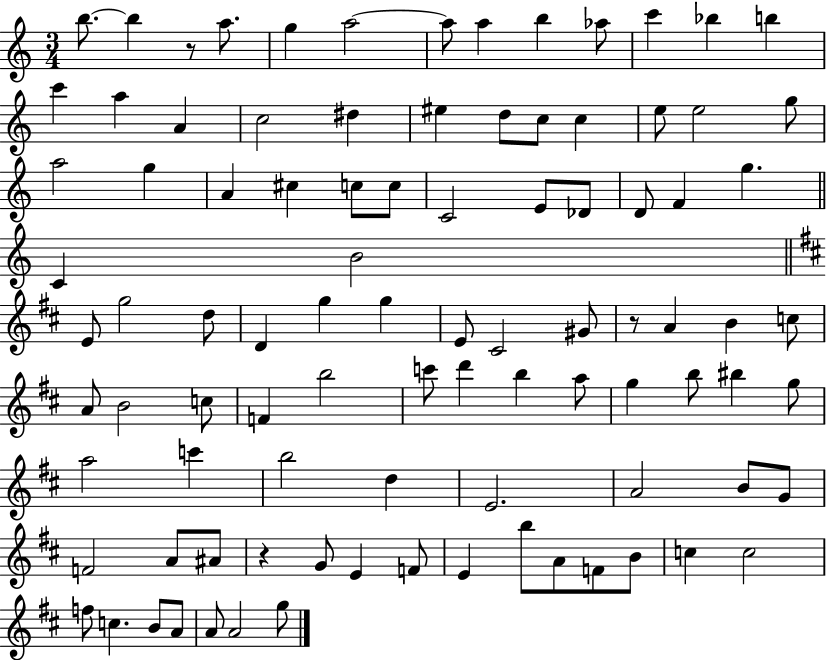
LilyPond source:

{
  \clef treble
  \numericTimeSignature
  \time 3/4
  \key c \major
  b''8.~ b''4 r8 a''8. | g''4 a''2~ | a''8 a''4 b''4 aes''8 | c'''4 bes''4 b''4 | \break c'''4 a''4 a'4 | c''2 dis''4 | eis''4 d''8 c''8 c''4 | e''8 e''2 g''8 | \break a''2 g''4 | a'4 cis''4 c''8 c''8 | c'2 e'8 des'8 | d'8 f'4 g''4. | \break \bar "||" \break \key c \major c'4 b'2 | \bar "||" \break \key d \major e'8 g''2 d''8 | d'4 g''4 g''4 | e'8 cis'2 gis'8 | r8 a'4 b'4 c''8 | \break a'8 b'2 c''8 | f'4 b''2 | c'''8 d'''4 b''4 a''8 | g''4 b''8 bis''4 g''8 | \break a''2 c'''4 | b''2 d''4 | e'2. | a'2 b'8 g'8 | \break f'2 a'8 ais'8 | r4 g'8 e'4 f'8 | e'4 b''8 a'8 f'8 b'8 | c''4 c''2 | \break f''8 c''4. b'8 a'8 | a'8 a'2 g''8 | \bar "|."
}